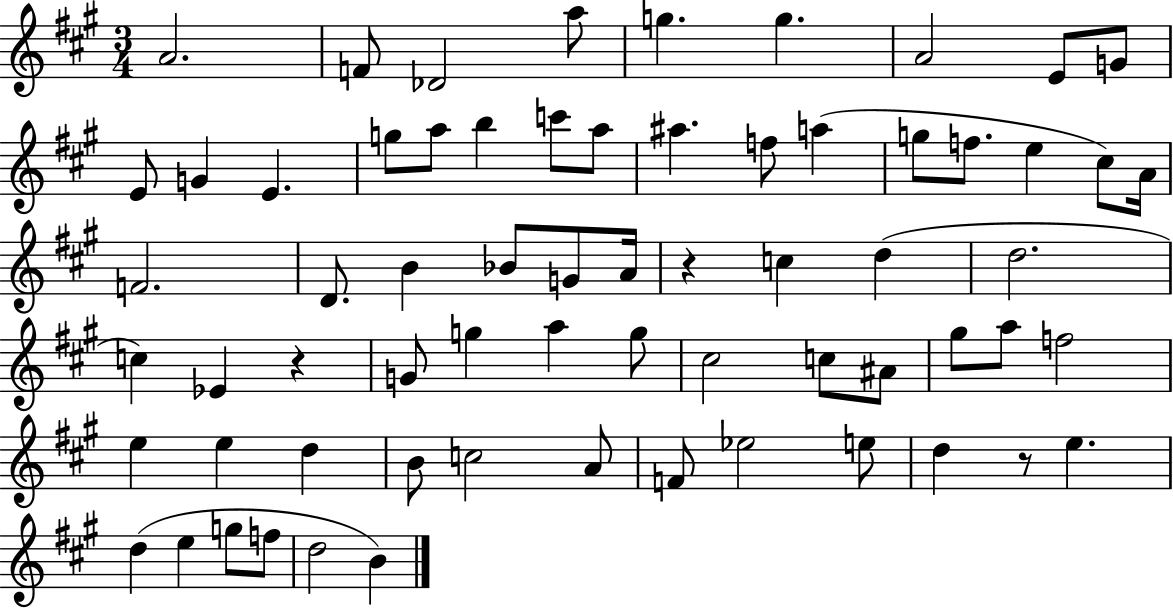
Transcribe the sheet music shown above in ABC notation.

X:1
T:
M:3/4
L:1/8
K:A
A6 | =F _D4 a | =g3 =g3 | A4 E =G |
E =G2 E3 | =g a b2 =c' a | ^a3 =f (=a2 | =g =f3/2 e2 c) A/2 |
=F6 | D3/2 B2 _B =G A/2 | z2 =c2 (d2 | d6 |
=c2) _E2 z2 | =G =g2 a2 =g | c4 =c ^A | g a =f4 |
e2 e2 d2 | B =c4 A | =F _e4 =e | d2 z e3 |
(d2 e2 =g =f | d4 B2) |]